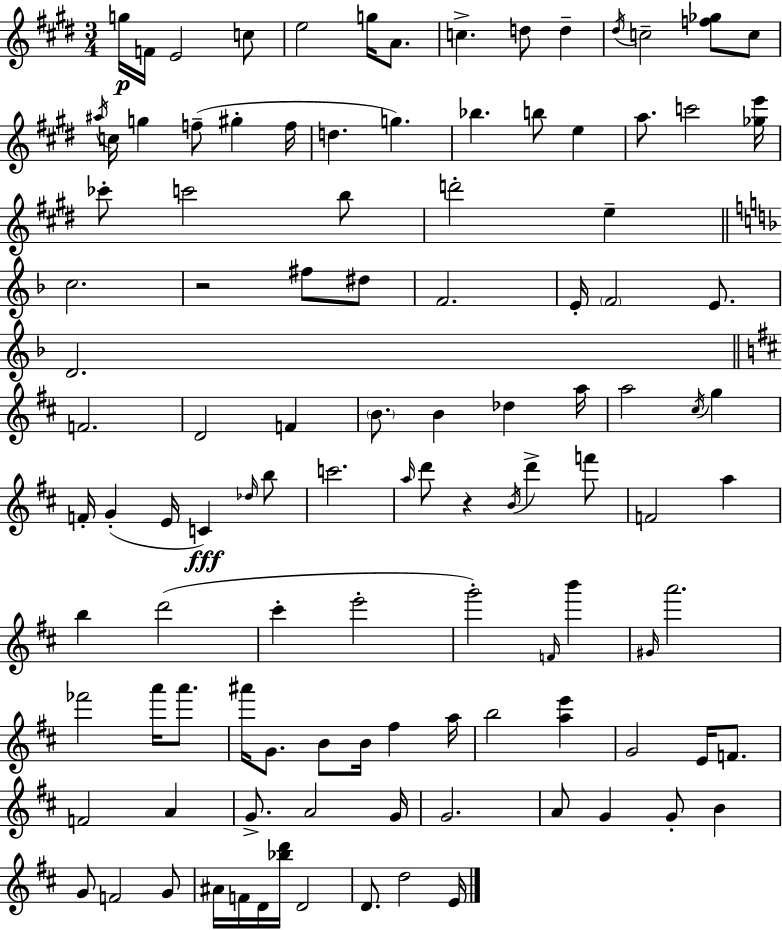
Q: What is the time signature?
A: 3/4